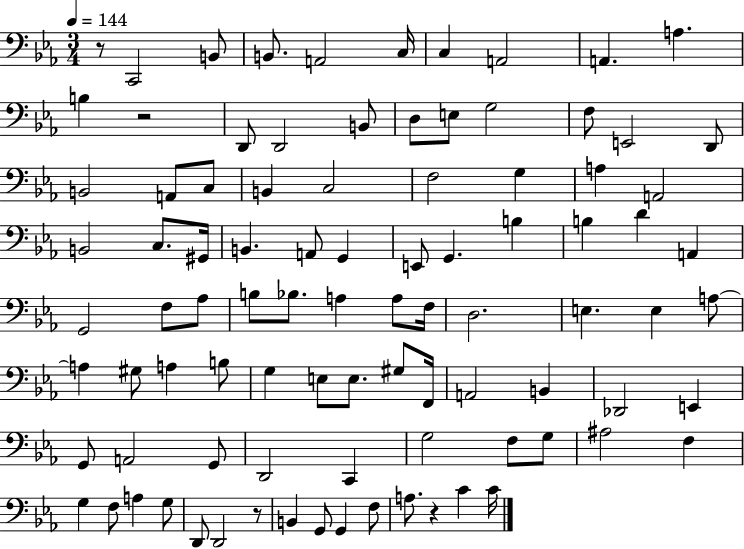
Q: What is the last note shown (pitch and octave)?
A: C4